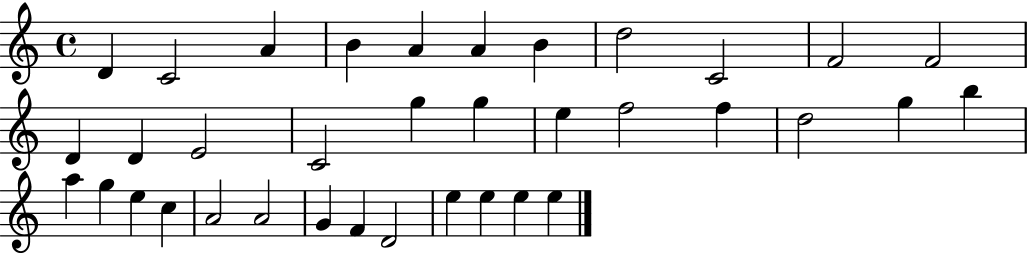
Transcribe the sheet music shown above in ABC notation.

X:1
T:
M:C
L:1/8
K:C
D2 C4 A2 | B2 A2 A2 B2 | d4 C4 | F4 F4 |
D2 D2 E4 | C4 g2 g2 | e2 f4 f2 | d4 g2 b2 |
a2 g2 e2 c2 | A4 A4 | G2 F2 D4 | e2 e2 e2 e2 |]